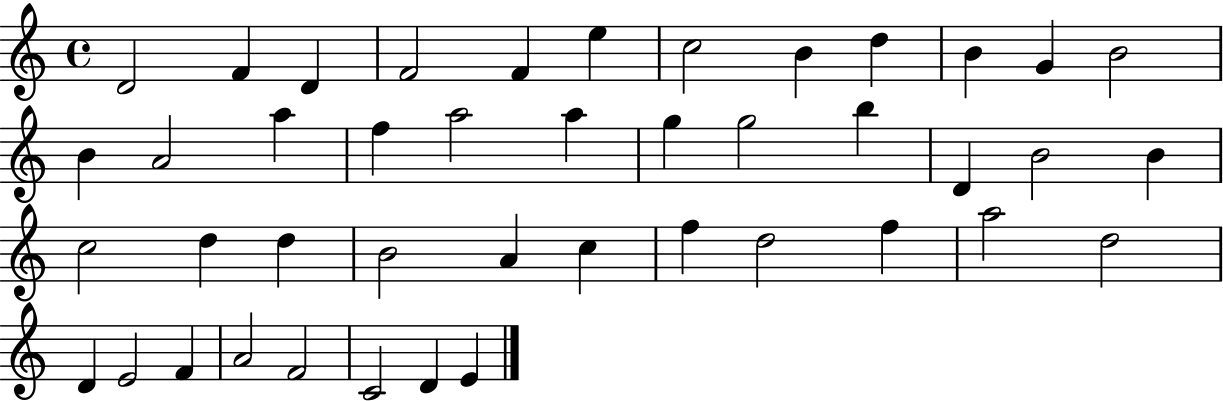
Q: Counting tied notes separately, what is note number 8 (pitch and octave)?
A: B4